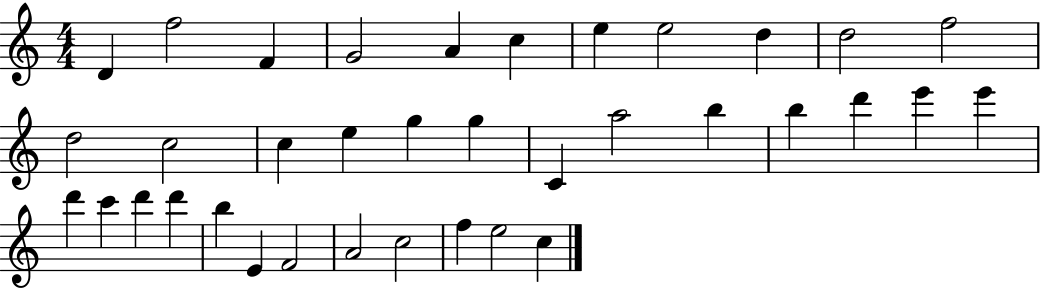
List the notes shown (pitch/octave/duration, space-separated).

D4/q F5/h F4/q G4/h A4/q C5/q E5/q E5/h D5/q D5/h F5/h D5/h C5/h C5/q E5/q G5/q G5/q C4/q A5/h B5/q B5/q D6/q E6/q E6/q D6/q C6/q D6/q D6/q B5/q E4/q F4/h A4/h C5/h F5/q E5/h C5/q